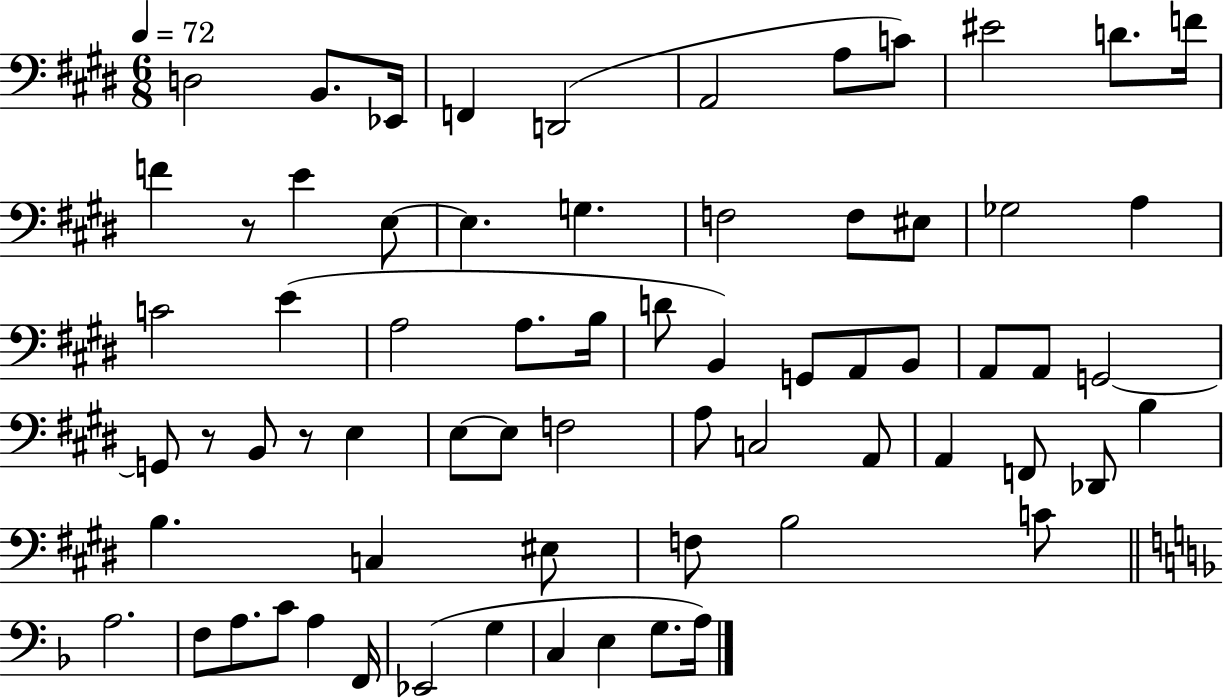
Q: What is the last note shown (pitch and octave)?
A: A3